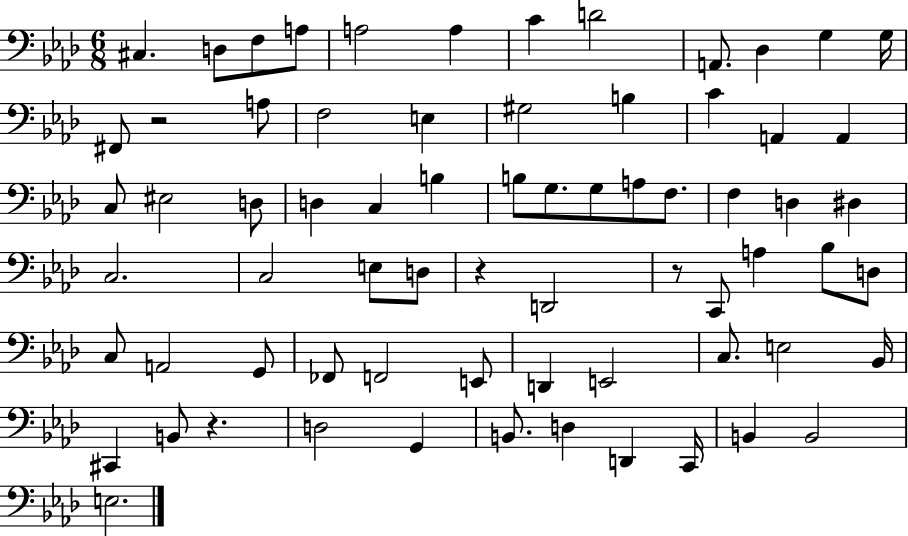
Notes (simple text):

C#3/q. D3/e F3/e A3/e A3/h A3/q C4/q D4/h A2/e. Db3/q G3/q G3/s F#2/e R/h A3/e F3/h E3/q G#3/h B3/q C4/q A2/q A2/q C3/e E#3/h D3/e D3/q C3/q B3/q B3/e G3/e. G3/e A3/e F3/e. F3/q D3/q D#3/q C3/h. C3/h E3/e D3/e R/q D2/h R/e C2/e A3/q Bb3/e D3/e C3/e A2/h G2/e Fb2/e F2/h E2/e D2/q E2/h C3/e. E3/h Bb2/s C#2/q B2/e R/q. D3/h G2/q B2/e. D3/q D2/q C2/s B2/q B2/h E3/h.